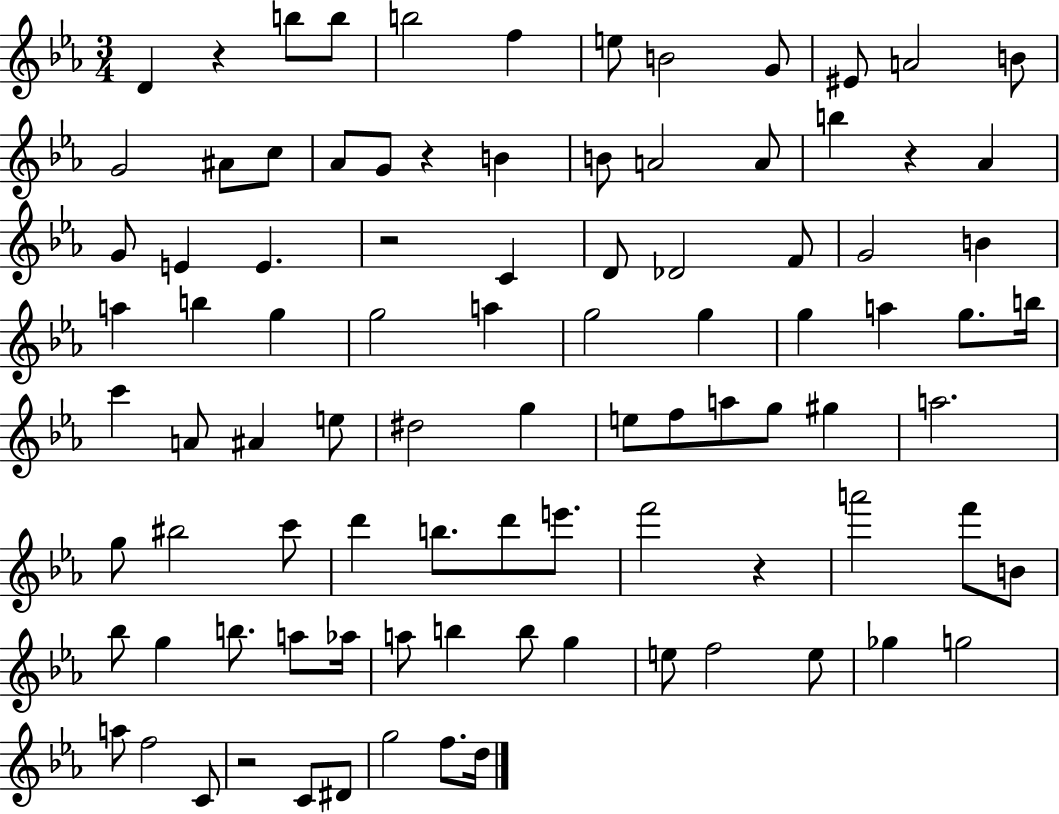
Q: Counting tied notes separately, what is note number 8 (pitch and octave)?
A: G4